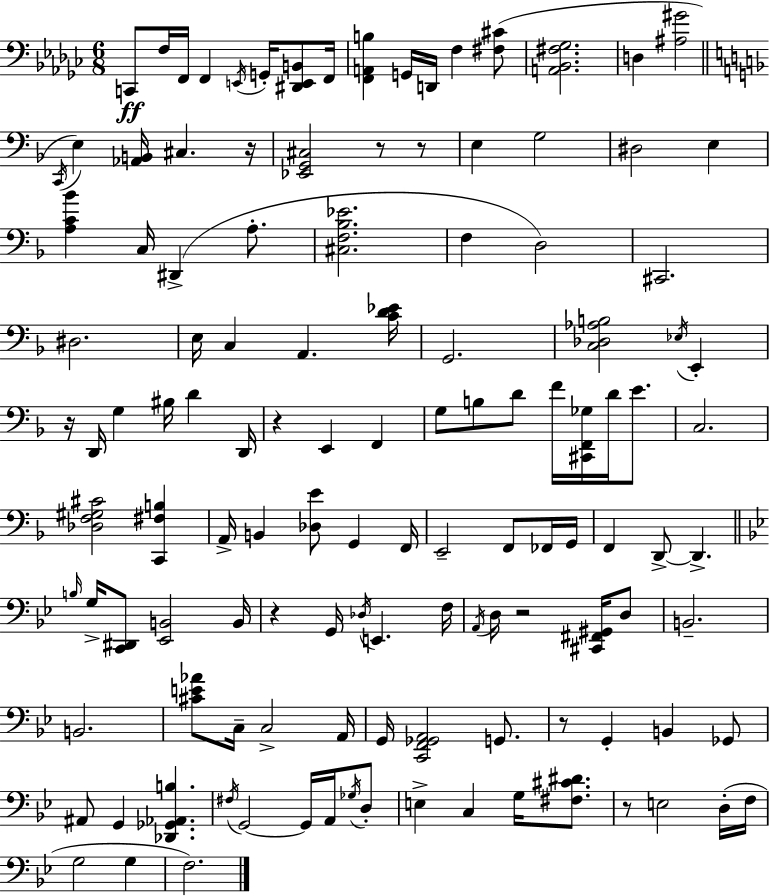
C2/e F3/s F2/s F2/q {E2/s} G2/s [D#2,E2,B2]/e F2/s [F2,A2,B3]/q G2/s D2/s F3/q [F#3,C#4]/e [A2,Bb2,F#3,Gb3]/h. D3/q [A#3,G#4]/h {C2/s} E3/q [Ab2,B2]/s C#3/q. R/s [Eb2,G2,C#3]/h R/e R/e E3/q G3/h D#3/h E3/q [A3,C4,Bb4]/q C3/s D#2/q A3/e. [C#3,F3,Bb3,Eb4]/h. F3/q D3/h C#2/h. D#3/h. E3/s C3/q A2/q. [C4,D4,Eb4]/s G2/h. [C3,Db3,Ab3,B3]/h {Eb3/s} E2/q R/s D2/s G3/q B#3/s D4/q D2/s R/q E2/q F2/q G3/e B3/e D4/e F4/s [C#2,F2,Gb3]/s D4/s E4/e. C3/h. [Db3,F3,G#3,C#4]/h [C2,F#3,B3]/q A2/s B2/q [Db3,E4]/e G2/q F2/s E2/h F2/e Fb2/s G2/s F2/q D2/e D2/q. {B3/s} G3/s [C2,D#2]/e [Eb2,B2]/h B2/s R/q G2/s {Db3/s} E2/q. F3/s {A2/s} D3/s R/h [C#2,F#2,G#2]/s D3/e B2/h. B2/h. [C#4,E4,Ab4]/e C3/s C3/h A2/s G2/s [C2,F2,Gb2,A2]/h G2/e. R/e G2/q B2/q Gb2/e A#2/e G2/q [Db2,Gb2,Ab2,B3]/q. {F#3/s} G2/h G2/s A2/s {Gb3/s} D3/e E3/q C3/q G3/s [F#3,C#4,D#4]/e. R/e E3/h D3/s F3/s G3/h G3/q F3/h.